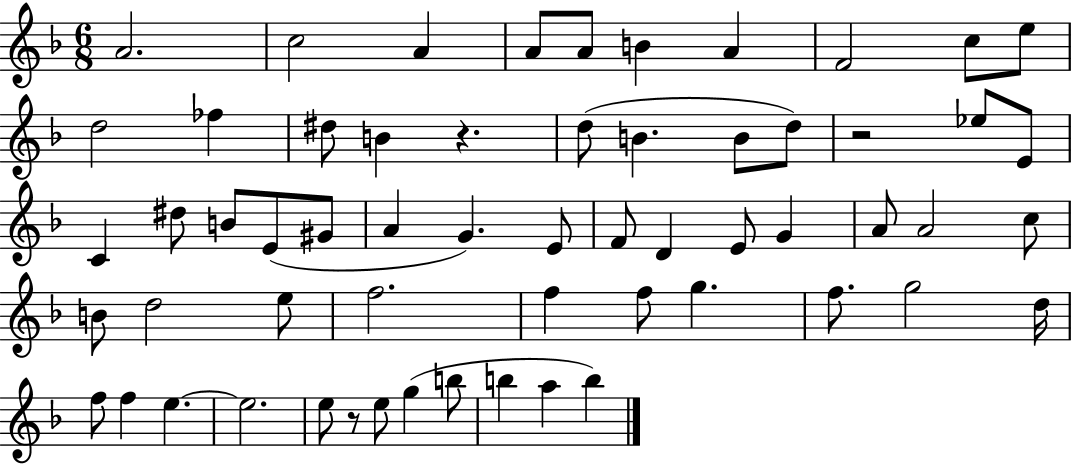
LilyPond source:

{
  \clef treble
  \numericTimeSignature
  \time 6/8
  \key f \major
  a'2. | c''2 a'4 | a'8 a'8 b'4 a'4 | f'2 c''8 e''8 | \break d''2 fes''4 | dis''8 b'4 r4. | d''8( b'4. b'8 d''8) | r2 ees''8 e'8 | \break c'4 dis''8 b'8 e'8( gis'8 | a'4 g'4.) e'8 | f'8 d'4 e'8 g'4 | a'8 a'2 c''8 | \break b'8 d''2 e''8 | f''2. | f''4 f''8 g''4. | f''8. g''2 d''16 | \break f''8 f''4 e''4.~ | e''2. | e''8 r8 e''8 g''4( b''8 | b''4 a''4 b''4) | \break \bar "|."
}